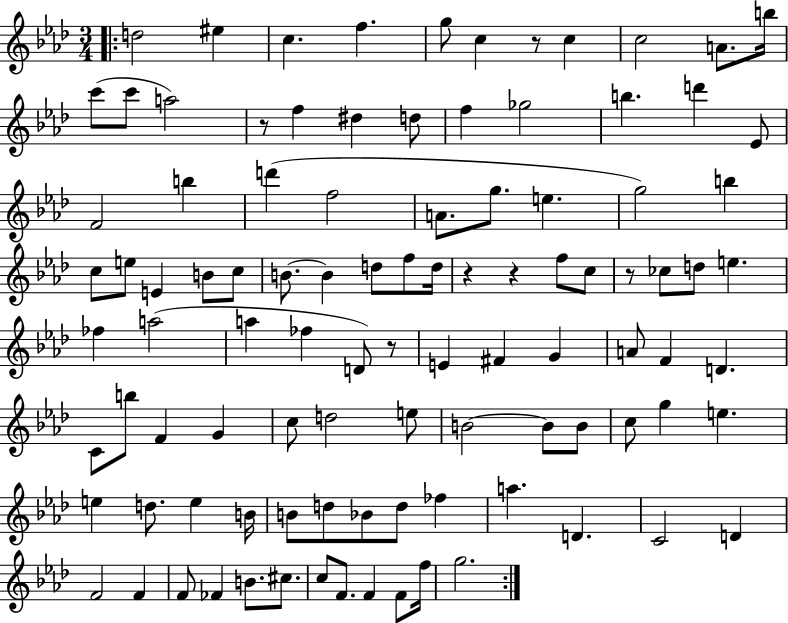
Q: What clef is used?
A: treble